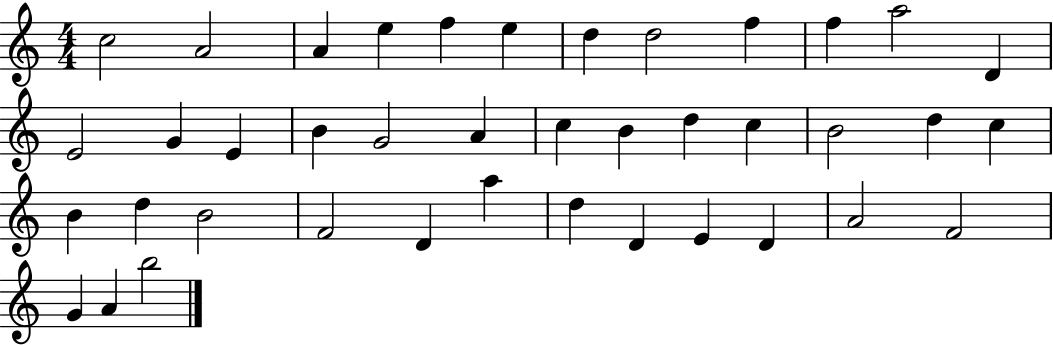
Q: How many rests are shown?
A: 0